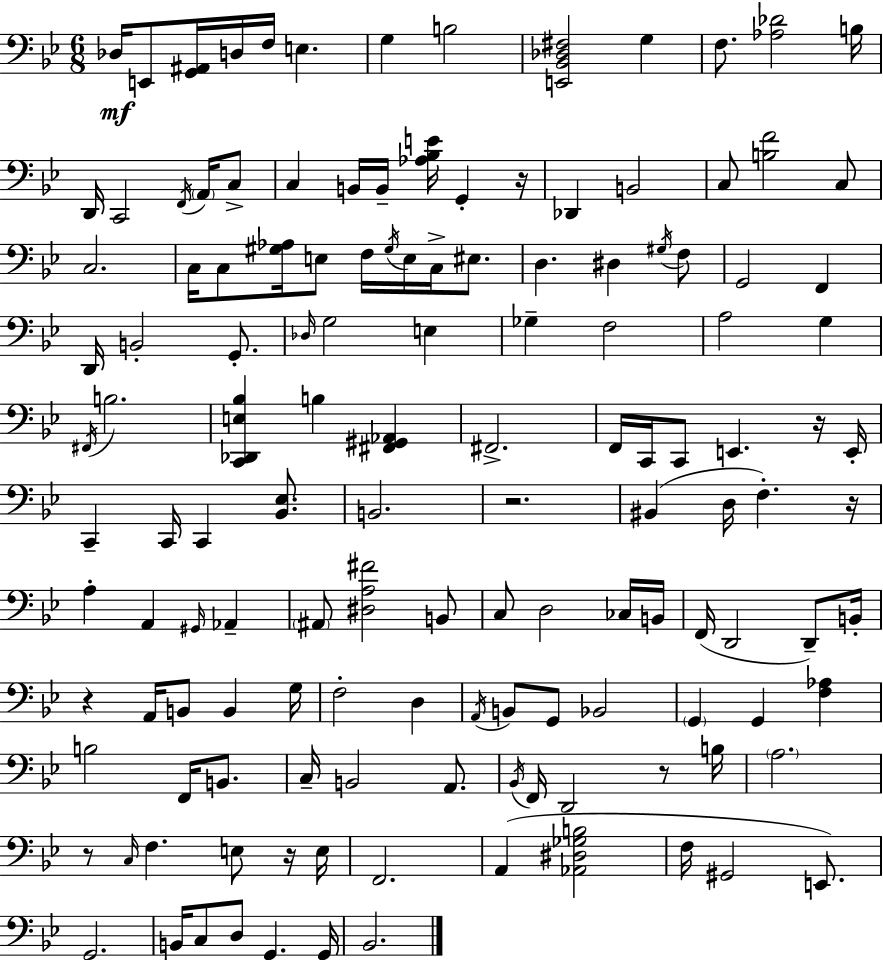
X:1
T:
M:6/8
L:1/8
K:Gm clef=bass
!mf!_D,/2 =E,, [G,,^A,,]/2 =D,/2 F,/2 =E,3 | G,2 =B,4 | [=E,,B,,_D,^F,]4 G,2 | F,3/2 [_A,_D]4 =B,/2 |
D,,/2 C,,4 {/F,,/2} A,,/2 !accent!C, | C,2 =B,,/2 !tenuto!=B,,/2 [_A,_B,=E]/2 .G,,2 z/2 | _D,,2 =B,,4 | C, [=B,F]4 C, |
C,6 | C,/2 C, [^G,_A,]/2 =E, F,/2 {/^G,/2} =E,/2 !accent!C,/2 ^E,3/2 | D,3 ^D,2 {/^G,/2} F, | G,,4 F,,2 |
D,,/2 .=B,,4 .G,,3/2 | {_D,/2} G,4 =E,2 | !tenuto!_G,2 F,4 | A,4 G,2 |
{/^F,,/2} =B,6 | [C,,_D,,=E,B,]2 =B,2 [^F,,^G,,_A,,]2 | !accent!^F,,6 | F,,/2 C,,/2 C,, =E,,3 z/2 .=E,,/2 |
!tenuto!C,,2 C,,/2 C,,2 [B,,E,]3/2 | =B,,6 | z6 | (^B,,2 D,/2 .F,3) z/2 |
.A,2 A,,2 {^G,,/2} !tenuto!_A,,2 | ^A,, [^D,=A,^F]4 =B,, | C, D,4 _C,/2 =B,,/2 | (F,,/2 D,,4 !tenuto!D,,) .=B,,/2 |
z2 A,,/2 =B,, =B,,2 G,/2 | .F,4 D,2 | {/A,,/2} =B,, G,, _B,,4 | G,,2 G,,2 [F,_A,]2 |
=B,4 F,,/2 =B,,3/2 | !tenuto!C,/2 =B,,4 A,,3/2 | {/B,,/2} F,,/2 D,,4 z =B,/2 | A,6 |
z {C,/2} F,3 =E, z/2 =E,/2 | F,,6 | (A,,2 [_A,,^D,_G,=B,]4 | F,/2 ^G,,4 =E,,3/2) |
G,,6 | =B,,/2 C, D, G,,3 G,,/2 | B,,6 |]